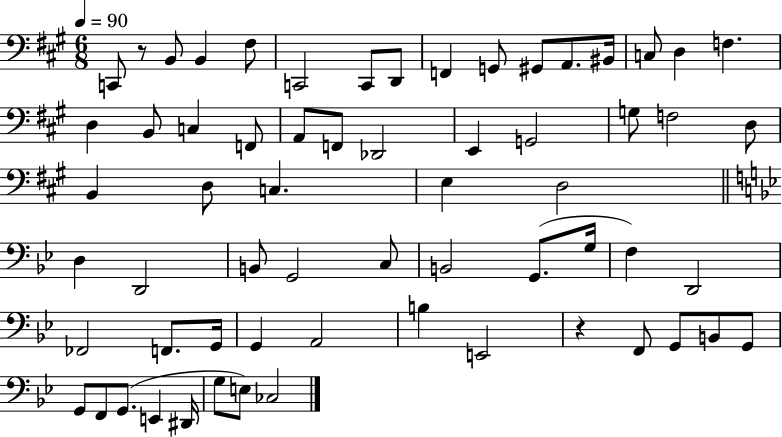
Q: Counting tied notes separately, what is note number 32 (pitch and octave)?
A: D3